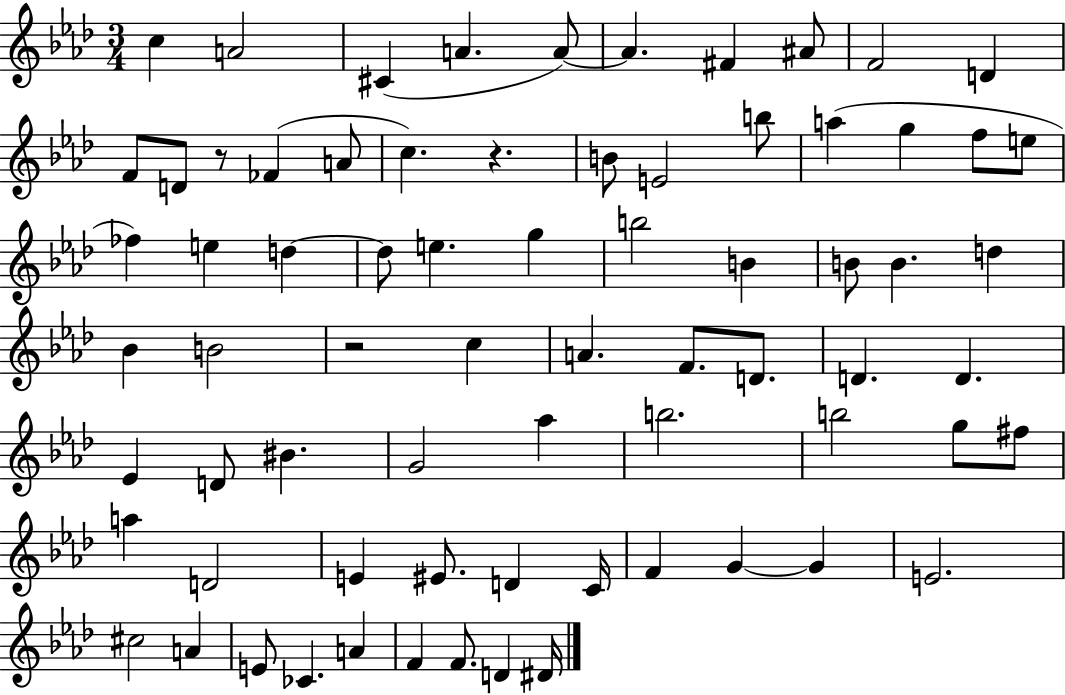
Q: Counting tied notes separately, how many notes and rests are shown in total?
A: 72